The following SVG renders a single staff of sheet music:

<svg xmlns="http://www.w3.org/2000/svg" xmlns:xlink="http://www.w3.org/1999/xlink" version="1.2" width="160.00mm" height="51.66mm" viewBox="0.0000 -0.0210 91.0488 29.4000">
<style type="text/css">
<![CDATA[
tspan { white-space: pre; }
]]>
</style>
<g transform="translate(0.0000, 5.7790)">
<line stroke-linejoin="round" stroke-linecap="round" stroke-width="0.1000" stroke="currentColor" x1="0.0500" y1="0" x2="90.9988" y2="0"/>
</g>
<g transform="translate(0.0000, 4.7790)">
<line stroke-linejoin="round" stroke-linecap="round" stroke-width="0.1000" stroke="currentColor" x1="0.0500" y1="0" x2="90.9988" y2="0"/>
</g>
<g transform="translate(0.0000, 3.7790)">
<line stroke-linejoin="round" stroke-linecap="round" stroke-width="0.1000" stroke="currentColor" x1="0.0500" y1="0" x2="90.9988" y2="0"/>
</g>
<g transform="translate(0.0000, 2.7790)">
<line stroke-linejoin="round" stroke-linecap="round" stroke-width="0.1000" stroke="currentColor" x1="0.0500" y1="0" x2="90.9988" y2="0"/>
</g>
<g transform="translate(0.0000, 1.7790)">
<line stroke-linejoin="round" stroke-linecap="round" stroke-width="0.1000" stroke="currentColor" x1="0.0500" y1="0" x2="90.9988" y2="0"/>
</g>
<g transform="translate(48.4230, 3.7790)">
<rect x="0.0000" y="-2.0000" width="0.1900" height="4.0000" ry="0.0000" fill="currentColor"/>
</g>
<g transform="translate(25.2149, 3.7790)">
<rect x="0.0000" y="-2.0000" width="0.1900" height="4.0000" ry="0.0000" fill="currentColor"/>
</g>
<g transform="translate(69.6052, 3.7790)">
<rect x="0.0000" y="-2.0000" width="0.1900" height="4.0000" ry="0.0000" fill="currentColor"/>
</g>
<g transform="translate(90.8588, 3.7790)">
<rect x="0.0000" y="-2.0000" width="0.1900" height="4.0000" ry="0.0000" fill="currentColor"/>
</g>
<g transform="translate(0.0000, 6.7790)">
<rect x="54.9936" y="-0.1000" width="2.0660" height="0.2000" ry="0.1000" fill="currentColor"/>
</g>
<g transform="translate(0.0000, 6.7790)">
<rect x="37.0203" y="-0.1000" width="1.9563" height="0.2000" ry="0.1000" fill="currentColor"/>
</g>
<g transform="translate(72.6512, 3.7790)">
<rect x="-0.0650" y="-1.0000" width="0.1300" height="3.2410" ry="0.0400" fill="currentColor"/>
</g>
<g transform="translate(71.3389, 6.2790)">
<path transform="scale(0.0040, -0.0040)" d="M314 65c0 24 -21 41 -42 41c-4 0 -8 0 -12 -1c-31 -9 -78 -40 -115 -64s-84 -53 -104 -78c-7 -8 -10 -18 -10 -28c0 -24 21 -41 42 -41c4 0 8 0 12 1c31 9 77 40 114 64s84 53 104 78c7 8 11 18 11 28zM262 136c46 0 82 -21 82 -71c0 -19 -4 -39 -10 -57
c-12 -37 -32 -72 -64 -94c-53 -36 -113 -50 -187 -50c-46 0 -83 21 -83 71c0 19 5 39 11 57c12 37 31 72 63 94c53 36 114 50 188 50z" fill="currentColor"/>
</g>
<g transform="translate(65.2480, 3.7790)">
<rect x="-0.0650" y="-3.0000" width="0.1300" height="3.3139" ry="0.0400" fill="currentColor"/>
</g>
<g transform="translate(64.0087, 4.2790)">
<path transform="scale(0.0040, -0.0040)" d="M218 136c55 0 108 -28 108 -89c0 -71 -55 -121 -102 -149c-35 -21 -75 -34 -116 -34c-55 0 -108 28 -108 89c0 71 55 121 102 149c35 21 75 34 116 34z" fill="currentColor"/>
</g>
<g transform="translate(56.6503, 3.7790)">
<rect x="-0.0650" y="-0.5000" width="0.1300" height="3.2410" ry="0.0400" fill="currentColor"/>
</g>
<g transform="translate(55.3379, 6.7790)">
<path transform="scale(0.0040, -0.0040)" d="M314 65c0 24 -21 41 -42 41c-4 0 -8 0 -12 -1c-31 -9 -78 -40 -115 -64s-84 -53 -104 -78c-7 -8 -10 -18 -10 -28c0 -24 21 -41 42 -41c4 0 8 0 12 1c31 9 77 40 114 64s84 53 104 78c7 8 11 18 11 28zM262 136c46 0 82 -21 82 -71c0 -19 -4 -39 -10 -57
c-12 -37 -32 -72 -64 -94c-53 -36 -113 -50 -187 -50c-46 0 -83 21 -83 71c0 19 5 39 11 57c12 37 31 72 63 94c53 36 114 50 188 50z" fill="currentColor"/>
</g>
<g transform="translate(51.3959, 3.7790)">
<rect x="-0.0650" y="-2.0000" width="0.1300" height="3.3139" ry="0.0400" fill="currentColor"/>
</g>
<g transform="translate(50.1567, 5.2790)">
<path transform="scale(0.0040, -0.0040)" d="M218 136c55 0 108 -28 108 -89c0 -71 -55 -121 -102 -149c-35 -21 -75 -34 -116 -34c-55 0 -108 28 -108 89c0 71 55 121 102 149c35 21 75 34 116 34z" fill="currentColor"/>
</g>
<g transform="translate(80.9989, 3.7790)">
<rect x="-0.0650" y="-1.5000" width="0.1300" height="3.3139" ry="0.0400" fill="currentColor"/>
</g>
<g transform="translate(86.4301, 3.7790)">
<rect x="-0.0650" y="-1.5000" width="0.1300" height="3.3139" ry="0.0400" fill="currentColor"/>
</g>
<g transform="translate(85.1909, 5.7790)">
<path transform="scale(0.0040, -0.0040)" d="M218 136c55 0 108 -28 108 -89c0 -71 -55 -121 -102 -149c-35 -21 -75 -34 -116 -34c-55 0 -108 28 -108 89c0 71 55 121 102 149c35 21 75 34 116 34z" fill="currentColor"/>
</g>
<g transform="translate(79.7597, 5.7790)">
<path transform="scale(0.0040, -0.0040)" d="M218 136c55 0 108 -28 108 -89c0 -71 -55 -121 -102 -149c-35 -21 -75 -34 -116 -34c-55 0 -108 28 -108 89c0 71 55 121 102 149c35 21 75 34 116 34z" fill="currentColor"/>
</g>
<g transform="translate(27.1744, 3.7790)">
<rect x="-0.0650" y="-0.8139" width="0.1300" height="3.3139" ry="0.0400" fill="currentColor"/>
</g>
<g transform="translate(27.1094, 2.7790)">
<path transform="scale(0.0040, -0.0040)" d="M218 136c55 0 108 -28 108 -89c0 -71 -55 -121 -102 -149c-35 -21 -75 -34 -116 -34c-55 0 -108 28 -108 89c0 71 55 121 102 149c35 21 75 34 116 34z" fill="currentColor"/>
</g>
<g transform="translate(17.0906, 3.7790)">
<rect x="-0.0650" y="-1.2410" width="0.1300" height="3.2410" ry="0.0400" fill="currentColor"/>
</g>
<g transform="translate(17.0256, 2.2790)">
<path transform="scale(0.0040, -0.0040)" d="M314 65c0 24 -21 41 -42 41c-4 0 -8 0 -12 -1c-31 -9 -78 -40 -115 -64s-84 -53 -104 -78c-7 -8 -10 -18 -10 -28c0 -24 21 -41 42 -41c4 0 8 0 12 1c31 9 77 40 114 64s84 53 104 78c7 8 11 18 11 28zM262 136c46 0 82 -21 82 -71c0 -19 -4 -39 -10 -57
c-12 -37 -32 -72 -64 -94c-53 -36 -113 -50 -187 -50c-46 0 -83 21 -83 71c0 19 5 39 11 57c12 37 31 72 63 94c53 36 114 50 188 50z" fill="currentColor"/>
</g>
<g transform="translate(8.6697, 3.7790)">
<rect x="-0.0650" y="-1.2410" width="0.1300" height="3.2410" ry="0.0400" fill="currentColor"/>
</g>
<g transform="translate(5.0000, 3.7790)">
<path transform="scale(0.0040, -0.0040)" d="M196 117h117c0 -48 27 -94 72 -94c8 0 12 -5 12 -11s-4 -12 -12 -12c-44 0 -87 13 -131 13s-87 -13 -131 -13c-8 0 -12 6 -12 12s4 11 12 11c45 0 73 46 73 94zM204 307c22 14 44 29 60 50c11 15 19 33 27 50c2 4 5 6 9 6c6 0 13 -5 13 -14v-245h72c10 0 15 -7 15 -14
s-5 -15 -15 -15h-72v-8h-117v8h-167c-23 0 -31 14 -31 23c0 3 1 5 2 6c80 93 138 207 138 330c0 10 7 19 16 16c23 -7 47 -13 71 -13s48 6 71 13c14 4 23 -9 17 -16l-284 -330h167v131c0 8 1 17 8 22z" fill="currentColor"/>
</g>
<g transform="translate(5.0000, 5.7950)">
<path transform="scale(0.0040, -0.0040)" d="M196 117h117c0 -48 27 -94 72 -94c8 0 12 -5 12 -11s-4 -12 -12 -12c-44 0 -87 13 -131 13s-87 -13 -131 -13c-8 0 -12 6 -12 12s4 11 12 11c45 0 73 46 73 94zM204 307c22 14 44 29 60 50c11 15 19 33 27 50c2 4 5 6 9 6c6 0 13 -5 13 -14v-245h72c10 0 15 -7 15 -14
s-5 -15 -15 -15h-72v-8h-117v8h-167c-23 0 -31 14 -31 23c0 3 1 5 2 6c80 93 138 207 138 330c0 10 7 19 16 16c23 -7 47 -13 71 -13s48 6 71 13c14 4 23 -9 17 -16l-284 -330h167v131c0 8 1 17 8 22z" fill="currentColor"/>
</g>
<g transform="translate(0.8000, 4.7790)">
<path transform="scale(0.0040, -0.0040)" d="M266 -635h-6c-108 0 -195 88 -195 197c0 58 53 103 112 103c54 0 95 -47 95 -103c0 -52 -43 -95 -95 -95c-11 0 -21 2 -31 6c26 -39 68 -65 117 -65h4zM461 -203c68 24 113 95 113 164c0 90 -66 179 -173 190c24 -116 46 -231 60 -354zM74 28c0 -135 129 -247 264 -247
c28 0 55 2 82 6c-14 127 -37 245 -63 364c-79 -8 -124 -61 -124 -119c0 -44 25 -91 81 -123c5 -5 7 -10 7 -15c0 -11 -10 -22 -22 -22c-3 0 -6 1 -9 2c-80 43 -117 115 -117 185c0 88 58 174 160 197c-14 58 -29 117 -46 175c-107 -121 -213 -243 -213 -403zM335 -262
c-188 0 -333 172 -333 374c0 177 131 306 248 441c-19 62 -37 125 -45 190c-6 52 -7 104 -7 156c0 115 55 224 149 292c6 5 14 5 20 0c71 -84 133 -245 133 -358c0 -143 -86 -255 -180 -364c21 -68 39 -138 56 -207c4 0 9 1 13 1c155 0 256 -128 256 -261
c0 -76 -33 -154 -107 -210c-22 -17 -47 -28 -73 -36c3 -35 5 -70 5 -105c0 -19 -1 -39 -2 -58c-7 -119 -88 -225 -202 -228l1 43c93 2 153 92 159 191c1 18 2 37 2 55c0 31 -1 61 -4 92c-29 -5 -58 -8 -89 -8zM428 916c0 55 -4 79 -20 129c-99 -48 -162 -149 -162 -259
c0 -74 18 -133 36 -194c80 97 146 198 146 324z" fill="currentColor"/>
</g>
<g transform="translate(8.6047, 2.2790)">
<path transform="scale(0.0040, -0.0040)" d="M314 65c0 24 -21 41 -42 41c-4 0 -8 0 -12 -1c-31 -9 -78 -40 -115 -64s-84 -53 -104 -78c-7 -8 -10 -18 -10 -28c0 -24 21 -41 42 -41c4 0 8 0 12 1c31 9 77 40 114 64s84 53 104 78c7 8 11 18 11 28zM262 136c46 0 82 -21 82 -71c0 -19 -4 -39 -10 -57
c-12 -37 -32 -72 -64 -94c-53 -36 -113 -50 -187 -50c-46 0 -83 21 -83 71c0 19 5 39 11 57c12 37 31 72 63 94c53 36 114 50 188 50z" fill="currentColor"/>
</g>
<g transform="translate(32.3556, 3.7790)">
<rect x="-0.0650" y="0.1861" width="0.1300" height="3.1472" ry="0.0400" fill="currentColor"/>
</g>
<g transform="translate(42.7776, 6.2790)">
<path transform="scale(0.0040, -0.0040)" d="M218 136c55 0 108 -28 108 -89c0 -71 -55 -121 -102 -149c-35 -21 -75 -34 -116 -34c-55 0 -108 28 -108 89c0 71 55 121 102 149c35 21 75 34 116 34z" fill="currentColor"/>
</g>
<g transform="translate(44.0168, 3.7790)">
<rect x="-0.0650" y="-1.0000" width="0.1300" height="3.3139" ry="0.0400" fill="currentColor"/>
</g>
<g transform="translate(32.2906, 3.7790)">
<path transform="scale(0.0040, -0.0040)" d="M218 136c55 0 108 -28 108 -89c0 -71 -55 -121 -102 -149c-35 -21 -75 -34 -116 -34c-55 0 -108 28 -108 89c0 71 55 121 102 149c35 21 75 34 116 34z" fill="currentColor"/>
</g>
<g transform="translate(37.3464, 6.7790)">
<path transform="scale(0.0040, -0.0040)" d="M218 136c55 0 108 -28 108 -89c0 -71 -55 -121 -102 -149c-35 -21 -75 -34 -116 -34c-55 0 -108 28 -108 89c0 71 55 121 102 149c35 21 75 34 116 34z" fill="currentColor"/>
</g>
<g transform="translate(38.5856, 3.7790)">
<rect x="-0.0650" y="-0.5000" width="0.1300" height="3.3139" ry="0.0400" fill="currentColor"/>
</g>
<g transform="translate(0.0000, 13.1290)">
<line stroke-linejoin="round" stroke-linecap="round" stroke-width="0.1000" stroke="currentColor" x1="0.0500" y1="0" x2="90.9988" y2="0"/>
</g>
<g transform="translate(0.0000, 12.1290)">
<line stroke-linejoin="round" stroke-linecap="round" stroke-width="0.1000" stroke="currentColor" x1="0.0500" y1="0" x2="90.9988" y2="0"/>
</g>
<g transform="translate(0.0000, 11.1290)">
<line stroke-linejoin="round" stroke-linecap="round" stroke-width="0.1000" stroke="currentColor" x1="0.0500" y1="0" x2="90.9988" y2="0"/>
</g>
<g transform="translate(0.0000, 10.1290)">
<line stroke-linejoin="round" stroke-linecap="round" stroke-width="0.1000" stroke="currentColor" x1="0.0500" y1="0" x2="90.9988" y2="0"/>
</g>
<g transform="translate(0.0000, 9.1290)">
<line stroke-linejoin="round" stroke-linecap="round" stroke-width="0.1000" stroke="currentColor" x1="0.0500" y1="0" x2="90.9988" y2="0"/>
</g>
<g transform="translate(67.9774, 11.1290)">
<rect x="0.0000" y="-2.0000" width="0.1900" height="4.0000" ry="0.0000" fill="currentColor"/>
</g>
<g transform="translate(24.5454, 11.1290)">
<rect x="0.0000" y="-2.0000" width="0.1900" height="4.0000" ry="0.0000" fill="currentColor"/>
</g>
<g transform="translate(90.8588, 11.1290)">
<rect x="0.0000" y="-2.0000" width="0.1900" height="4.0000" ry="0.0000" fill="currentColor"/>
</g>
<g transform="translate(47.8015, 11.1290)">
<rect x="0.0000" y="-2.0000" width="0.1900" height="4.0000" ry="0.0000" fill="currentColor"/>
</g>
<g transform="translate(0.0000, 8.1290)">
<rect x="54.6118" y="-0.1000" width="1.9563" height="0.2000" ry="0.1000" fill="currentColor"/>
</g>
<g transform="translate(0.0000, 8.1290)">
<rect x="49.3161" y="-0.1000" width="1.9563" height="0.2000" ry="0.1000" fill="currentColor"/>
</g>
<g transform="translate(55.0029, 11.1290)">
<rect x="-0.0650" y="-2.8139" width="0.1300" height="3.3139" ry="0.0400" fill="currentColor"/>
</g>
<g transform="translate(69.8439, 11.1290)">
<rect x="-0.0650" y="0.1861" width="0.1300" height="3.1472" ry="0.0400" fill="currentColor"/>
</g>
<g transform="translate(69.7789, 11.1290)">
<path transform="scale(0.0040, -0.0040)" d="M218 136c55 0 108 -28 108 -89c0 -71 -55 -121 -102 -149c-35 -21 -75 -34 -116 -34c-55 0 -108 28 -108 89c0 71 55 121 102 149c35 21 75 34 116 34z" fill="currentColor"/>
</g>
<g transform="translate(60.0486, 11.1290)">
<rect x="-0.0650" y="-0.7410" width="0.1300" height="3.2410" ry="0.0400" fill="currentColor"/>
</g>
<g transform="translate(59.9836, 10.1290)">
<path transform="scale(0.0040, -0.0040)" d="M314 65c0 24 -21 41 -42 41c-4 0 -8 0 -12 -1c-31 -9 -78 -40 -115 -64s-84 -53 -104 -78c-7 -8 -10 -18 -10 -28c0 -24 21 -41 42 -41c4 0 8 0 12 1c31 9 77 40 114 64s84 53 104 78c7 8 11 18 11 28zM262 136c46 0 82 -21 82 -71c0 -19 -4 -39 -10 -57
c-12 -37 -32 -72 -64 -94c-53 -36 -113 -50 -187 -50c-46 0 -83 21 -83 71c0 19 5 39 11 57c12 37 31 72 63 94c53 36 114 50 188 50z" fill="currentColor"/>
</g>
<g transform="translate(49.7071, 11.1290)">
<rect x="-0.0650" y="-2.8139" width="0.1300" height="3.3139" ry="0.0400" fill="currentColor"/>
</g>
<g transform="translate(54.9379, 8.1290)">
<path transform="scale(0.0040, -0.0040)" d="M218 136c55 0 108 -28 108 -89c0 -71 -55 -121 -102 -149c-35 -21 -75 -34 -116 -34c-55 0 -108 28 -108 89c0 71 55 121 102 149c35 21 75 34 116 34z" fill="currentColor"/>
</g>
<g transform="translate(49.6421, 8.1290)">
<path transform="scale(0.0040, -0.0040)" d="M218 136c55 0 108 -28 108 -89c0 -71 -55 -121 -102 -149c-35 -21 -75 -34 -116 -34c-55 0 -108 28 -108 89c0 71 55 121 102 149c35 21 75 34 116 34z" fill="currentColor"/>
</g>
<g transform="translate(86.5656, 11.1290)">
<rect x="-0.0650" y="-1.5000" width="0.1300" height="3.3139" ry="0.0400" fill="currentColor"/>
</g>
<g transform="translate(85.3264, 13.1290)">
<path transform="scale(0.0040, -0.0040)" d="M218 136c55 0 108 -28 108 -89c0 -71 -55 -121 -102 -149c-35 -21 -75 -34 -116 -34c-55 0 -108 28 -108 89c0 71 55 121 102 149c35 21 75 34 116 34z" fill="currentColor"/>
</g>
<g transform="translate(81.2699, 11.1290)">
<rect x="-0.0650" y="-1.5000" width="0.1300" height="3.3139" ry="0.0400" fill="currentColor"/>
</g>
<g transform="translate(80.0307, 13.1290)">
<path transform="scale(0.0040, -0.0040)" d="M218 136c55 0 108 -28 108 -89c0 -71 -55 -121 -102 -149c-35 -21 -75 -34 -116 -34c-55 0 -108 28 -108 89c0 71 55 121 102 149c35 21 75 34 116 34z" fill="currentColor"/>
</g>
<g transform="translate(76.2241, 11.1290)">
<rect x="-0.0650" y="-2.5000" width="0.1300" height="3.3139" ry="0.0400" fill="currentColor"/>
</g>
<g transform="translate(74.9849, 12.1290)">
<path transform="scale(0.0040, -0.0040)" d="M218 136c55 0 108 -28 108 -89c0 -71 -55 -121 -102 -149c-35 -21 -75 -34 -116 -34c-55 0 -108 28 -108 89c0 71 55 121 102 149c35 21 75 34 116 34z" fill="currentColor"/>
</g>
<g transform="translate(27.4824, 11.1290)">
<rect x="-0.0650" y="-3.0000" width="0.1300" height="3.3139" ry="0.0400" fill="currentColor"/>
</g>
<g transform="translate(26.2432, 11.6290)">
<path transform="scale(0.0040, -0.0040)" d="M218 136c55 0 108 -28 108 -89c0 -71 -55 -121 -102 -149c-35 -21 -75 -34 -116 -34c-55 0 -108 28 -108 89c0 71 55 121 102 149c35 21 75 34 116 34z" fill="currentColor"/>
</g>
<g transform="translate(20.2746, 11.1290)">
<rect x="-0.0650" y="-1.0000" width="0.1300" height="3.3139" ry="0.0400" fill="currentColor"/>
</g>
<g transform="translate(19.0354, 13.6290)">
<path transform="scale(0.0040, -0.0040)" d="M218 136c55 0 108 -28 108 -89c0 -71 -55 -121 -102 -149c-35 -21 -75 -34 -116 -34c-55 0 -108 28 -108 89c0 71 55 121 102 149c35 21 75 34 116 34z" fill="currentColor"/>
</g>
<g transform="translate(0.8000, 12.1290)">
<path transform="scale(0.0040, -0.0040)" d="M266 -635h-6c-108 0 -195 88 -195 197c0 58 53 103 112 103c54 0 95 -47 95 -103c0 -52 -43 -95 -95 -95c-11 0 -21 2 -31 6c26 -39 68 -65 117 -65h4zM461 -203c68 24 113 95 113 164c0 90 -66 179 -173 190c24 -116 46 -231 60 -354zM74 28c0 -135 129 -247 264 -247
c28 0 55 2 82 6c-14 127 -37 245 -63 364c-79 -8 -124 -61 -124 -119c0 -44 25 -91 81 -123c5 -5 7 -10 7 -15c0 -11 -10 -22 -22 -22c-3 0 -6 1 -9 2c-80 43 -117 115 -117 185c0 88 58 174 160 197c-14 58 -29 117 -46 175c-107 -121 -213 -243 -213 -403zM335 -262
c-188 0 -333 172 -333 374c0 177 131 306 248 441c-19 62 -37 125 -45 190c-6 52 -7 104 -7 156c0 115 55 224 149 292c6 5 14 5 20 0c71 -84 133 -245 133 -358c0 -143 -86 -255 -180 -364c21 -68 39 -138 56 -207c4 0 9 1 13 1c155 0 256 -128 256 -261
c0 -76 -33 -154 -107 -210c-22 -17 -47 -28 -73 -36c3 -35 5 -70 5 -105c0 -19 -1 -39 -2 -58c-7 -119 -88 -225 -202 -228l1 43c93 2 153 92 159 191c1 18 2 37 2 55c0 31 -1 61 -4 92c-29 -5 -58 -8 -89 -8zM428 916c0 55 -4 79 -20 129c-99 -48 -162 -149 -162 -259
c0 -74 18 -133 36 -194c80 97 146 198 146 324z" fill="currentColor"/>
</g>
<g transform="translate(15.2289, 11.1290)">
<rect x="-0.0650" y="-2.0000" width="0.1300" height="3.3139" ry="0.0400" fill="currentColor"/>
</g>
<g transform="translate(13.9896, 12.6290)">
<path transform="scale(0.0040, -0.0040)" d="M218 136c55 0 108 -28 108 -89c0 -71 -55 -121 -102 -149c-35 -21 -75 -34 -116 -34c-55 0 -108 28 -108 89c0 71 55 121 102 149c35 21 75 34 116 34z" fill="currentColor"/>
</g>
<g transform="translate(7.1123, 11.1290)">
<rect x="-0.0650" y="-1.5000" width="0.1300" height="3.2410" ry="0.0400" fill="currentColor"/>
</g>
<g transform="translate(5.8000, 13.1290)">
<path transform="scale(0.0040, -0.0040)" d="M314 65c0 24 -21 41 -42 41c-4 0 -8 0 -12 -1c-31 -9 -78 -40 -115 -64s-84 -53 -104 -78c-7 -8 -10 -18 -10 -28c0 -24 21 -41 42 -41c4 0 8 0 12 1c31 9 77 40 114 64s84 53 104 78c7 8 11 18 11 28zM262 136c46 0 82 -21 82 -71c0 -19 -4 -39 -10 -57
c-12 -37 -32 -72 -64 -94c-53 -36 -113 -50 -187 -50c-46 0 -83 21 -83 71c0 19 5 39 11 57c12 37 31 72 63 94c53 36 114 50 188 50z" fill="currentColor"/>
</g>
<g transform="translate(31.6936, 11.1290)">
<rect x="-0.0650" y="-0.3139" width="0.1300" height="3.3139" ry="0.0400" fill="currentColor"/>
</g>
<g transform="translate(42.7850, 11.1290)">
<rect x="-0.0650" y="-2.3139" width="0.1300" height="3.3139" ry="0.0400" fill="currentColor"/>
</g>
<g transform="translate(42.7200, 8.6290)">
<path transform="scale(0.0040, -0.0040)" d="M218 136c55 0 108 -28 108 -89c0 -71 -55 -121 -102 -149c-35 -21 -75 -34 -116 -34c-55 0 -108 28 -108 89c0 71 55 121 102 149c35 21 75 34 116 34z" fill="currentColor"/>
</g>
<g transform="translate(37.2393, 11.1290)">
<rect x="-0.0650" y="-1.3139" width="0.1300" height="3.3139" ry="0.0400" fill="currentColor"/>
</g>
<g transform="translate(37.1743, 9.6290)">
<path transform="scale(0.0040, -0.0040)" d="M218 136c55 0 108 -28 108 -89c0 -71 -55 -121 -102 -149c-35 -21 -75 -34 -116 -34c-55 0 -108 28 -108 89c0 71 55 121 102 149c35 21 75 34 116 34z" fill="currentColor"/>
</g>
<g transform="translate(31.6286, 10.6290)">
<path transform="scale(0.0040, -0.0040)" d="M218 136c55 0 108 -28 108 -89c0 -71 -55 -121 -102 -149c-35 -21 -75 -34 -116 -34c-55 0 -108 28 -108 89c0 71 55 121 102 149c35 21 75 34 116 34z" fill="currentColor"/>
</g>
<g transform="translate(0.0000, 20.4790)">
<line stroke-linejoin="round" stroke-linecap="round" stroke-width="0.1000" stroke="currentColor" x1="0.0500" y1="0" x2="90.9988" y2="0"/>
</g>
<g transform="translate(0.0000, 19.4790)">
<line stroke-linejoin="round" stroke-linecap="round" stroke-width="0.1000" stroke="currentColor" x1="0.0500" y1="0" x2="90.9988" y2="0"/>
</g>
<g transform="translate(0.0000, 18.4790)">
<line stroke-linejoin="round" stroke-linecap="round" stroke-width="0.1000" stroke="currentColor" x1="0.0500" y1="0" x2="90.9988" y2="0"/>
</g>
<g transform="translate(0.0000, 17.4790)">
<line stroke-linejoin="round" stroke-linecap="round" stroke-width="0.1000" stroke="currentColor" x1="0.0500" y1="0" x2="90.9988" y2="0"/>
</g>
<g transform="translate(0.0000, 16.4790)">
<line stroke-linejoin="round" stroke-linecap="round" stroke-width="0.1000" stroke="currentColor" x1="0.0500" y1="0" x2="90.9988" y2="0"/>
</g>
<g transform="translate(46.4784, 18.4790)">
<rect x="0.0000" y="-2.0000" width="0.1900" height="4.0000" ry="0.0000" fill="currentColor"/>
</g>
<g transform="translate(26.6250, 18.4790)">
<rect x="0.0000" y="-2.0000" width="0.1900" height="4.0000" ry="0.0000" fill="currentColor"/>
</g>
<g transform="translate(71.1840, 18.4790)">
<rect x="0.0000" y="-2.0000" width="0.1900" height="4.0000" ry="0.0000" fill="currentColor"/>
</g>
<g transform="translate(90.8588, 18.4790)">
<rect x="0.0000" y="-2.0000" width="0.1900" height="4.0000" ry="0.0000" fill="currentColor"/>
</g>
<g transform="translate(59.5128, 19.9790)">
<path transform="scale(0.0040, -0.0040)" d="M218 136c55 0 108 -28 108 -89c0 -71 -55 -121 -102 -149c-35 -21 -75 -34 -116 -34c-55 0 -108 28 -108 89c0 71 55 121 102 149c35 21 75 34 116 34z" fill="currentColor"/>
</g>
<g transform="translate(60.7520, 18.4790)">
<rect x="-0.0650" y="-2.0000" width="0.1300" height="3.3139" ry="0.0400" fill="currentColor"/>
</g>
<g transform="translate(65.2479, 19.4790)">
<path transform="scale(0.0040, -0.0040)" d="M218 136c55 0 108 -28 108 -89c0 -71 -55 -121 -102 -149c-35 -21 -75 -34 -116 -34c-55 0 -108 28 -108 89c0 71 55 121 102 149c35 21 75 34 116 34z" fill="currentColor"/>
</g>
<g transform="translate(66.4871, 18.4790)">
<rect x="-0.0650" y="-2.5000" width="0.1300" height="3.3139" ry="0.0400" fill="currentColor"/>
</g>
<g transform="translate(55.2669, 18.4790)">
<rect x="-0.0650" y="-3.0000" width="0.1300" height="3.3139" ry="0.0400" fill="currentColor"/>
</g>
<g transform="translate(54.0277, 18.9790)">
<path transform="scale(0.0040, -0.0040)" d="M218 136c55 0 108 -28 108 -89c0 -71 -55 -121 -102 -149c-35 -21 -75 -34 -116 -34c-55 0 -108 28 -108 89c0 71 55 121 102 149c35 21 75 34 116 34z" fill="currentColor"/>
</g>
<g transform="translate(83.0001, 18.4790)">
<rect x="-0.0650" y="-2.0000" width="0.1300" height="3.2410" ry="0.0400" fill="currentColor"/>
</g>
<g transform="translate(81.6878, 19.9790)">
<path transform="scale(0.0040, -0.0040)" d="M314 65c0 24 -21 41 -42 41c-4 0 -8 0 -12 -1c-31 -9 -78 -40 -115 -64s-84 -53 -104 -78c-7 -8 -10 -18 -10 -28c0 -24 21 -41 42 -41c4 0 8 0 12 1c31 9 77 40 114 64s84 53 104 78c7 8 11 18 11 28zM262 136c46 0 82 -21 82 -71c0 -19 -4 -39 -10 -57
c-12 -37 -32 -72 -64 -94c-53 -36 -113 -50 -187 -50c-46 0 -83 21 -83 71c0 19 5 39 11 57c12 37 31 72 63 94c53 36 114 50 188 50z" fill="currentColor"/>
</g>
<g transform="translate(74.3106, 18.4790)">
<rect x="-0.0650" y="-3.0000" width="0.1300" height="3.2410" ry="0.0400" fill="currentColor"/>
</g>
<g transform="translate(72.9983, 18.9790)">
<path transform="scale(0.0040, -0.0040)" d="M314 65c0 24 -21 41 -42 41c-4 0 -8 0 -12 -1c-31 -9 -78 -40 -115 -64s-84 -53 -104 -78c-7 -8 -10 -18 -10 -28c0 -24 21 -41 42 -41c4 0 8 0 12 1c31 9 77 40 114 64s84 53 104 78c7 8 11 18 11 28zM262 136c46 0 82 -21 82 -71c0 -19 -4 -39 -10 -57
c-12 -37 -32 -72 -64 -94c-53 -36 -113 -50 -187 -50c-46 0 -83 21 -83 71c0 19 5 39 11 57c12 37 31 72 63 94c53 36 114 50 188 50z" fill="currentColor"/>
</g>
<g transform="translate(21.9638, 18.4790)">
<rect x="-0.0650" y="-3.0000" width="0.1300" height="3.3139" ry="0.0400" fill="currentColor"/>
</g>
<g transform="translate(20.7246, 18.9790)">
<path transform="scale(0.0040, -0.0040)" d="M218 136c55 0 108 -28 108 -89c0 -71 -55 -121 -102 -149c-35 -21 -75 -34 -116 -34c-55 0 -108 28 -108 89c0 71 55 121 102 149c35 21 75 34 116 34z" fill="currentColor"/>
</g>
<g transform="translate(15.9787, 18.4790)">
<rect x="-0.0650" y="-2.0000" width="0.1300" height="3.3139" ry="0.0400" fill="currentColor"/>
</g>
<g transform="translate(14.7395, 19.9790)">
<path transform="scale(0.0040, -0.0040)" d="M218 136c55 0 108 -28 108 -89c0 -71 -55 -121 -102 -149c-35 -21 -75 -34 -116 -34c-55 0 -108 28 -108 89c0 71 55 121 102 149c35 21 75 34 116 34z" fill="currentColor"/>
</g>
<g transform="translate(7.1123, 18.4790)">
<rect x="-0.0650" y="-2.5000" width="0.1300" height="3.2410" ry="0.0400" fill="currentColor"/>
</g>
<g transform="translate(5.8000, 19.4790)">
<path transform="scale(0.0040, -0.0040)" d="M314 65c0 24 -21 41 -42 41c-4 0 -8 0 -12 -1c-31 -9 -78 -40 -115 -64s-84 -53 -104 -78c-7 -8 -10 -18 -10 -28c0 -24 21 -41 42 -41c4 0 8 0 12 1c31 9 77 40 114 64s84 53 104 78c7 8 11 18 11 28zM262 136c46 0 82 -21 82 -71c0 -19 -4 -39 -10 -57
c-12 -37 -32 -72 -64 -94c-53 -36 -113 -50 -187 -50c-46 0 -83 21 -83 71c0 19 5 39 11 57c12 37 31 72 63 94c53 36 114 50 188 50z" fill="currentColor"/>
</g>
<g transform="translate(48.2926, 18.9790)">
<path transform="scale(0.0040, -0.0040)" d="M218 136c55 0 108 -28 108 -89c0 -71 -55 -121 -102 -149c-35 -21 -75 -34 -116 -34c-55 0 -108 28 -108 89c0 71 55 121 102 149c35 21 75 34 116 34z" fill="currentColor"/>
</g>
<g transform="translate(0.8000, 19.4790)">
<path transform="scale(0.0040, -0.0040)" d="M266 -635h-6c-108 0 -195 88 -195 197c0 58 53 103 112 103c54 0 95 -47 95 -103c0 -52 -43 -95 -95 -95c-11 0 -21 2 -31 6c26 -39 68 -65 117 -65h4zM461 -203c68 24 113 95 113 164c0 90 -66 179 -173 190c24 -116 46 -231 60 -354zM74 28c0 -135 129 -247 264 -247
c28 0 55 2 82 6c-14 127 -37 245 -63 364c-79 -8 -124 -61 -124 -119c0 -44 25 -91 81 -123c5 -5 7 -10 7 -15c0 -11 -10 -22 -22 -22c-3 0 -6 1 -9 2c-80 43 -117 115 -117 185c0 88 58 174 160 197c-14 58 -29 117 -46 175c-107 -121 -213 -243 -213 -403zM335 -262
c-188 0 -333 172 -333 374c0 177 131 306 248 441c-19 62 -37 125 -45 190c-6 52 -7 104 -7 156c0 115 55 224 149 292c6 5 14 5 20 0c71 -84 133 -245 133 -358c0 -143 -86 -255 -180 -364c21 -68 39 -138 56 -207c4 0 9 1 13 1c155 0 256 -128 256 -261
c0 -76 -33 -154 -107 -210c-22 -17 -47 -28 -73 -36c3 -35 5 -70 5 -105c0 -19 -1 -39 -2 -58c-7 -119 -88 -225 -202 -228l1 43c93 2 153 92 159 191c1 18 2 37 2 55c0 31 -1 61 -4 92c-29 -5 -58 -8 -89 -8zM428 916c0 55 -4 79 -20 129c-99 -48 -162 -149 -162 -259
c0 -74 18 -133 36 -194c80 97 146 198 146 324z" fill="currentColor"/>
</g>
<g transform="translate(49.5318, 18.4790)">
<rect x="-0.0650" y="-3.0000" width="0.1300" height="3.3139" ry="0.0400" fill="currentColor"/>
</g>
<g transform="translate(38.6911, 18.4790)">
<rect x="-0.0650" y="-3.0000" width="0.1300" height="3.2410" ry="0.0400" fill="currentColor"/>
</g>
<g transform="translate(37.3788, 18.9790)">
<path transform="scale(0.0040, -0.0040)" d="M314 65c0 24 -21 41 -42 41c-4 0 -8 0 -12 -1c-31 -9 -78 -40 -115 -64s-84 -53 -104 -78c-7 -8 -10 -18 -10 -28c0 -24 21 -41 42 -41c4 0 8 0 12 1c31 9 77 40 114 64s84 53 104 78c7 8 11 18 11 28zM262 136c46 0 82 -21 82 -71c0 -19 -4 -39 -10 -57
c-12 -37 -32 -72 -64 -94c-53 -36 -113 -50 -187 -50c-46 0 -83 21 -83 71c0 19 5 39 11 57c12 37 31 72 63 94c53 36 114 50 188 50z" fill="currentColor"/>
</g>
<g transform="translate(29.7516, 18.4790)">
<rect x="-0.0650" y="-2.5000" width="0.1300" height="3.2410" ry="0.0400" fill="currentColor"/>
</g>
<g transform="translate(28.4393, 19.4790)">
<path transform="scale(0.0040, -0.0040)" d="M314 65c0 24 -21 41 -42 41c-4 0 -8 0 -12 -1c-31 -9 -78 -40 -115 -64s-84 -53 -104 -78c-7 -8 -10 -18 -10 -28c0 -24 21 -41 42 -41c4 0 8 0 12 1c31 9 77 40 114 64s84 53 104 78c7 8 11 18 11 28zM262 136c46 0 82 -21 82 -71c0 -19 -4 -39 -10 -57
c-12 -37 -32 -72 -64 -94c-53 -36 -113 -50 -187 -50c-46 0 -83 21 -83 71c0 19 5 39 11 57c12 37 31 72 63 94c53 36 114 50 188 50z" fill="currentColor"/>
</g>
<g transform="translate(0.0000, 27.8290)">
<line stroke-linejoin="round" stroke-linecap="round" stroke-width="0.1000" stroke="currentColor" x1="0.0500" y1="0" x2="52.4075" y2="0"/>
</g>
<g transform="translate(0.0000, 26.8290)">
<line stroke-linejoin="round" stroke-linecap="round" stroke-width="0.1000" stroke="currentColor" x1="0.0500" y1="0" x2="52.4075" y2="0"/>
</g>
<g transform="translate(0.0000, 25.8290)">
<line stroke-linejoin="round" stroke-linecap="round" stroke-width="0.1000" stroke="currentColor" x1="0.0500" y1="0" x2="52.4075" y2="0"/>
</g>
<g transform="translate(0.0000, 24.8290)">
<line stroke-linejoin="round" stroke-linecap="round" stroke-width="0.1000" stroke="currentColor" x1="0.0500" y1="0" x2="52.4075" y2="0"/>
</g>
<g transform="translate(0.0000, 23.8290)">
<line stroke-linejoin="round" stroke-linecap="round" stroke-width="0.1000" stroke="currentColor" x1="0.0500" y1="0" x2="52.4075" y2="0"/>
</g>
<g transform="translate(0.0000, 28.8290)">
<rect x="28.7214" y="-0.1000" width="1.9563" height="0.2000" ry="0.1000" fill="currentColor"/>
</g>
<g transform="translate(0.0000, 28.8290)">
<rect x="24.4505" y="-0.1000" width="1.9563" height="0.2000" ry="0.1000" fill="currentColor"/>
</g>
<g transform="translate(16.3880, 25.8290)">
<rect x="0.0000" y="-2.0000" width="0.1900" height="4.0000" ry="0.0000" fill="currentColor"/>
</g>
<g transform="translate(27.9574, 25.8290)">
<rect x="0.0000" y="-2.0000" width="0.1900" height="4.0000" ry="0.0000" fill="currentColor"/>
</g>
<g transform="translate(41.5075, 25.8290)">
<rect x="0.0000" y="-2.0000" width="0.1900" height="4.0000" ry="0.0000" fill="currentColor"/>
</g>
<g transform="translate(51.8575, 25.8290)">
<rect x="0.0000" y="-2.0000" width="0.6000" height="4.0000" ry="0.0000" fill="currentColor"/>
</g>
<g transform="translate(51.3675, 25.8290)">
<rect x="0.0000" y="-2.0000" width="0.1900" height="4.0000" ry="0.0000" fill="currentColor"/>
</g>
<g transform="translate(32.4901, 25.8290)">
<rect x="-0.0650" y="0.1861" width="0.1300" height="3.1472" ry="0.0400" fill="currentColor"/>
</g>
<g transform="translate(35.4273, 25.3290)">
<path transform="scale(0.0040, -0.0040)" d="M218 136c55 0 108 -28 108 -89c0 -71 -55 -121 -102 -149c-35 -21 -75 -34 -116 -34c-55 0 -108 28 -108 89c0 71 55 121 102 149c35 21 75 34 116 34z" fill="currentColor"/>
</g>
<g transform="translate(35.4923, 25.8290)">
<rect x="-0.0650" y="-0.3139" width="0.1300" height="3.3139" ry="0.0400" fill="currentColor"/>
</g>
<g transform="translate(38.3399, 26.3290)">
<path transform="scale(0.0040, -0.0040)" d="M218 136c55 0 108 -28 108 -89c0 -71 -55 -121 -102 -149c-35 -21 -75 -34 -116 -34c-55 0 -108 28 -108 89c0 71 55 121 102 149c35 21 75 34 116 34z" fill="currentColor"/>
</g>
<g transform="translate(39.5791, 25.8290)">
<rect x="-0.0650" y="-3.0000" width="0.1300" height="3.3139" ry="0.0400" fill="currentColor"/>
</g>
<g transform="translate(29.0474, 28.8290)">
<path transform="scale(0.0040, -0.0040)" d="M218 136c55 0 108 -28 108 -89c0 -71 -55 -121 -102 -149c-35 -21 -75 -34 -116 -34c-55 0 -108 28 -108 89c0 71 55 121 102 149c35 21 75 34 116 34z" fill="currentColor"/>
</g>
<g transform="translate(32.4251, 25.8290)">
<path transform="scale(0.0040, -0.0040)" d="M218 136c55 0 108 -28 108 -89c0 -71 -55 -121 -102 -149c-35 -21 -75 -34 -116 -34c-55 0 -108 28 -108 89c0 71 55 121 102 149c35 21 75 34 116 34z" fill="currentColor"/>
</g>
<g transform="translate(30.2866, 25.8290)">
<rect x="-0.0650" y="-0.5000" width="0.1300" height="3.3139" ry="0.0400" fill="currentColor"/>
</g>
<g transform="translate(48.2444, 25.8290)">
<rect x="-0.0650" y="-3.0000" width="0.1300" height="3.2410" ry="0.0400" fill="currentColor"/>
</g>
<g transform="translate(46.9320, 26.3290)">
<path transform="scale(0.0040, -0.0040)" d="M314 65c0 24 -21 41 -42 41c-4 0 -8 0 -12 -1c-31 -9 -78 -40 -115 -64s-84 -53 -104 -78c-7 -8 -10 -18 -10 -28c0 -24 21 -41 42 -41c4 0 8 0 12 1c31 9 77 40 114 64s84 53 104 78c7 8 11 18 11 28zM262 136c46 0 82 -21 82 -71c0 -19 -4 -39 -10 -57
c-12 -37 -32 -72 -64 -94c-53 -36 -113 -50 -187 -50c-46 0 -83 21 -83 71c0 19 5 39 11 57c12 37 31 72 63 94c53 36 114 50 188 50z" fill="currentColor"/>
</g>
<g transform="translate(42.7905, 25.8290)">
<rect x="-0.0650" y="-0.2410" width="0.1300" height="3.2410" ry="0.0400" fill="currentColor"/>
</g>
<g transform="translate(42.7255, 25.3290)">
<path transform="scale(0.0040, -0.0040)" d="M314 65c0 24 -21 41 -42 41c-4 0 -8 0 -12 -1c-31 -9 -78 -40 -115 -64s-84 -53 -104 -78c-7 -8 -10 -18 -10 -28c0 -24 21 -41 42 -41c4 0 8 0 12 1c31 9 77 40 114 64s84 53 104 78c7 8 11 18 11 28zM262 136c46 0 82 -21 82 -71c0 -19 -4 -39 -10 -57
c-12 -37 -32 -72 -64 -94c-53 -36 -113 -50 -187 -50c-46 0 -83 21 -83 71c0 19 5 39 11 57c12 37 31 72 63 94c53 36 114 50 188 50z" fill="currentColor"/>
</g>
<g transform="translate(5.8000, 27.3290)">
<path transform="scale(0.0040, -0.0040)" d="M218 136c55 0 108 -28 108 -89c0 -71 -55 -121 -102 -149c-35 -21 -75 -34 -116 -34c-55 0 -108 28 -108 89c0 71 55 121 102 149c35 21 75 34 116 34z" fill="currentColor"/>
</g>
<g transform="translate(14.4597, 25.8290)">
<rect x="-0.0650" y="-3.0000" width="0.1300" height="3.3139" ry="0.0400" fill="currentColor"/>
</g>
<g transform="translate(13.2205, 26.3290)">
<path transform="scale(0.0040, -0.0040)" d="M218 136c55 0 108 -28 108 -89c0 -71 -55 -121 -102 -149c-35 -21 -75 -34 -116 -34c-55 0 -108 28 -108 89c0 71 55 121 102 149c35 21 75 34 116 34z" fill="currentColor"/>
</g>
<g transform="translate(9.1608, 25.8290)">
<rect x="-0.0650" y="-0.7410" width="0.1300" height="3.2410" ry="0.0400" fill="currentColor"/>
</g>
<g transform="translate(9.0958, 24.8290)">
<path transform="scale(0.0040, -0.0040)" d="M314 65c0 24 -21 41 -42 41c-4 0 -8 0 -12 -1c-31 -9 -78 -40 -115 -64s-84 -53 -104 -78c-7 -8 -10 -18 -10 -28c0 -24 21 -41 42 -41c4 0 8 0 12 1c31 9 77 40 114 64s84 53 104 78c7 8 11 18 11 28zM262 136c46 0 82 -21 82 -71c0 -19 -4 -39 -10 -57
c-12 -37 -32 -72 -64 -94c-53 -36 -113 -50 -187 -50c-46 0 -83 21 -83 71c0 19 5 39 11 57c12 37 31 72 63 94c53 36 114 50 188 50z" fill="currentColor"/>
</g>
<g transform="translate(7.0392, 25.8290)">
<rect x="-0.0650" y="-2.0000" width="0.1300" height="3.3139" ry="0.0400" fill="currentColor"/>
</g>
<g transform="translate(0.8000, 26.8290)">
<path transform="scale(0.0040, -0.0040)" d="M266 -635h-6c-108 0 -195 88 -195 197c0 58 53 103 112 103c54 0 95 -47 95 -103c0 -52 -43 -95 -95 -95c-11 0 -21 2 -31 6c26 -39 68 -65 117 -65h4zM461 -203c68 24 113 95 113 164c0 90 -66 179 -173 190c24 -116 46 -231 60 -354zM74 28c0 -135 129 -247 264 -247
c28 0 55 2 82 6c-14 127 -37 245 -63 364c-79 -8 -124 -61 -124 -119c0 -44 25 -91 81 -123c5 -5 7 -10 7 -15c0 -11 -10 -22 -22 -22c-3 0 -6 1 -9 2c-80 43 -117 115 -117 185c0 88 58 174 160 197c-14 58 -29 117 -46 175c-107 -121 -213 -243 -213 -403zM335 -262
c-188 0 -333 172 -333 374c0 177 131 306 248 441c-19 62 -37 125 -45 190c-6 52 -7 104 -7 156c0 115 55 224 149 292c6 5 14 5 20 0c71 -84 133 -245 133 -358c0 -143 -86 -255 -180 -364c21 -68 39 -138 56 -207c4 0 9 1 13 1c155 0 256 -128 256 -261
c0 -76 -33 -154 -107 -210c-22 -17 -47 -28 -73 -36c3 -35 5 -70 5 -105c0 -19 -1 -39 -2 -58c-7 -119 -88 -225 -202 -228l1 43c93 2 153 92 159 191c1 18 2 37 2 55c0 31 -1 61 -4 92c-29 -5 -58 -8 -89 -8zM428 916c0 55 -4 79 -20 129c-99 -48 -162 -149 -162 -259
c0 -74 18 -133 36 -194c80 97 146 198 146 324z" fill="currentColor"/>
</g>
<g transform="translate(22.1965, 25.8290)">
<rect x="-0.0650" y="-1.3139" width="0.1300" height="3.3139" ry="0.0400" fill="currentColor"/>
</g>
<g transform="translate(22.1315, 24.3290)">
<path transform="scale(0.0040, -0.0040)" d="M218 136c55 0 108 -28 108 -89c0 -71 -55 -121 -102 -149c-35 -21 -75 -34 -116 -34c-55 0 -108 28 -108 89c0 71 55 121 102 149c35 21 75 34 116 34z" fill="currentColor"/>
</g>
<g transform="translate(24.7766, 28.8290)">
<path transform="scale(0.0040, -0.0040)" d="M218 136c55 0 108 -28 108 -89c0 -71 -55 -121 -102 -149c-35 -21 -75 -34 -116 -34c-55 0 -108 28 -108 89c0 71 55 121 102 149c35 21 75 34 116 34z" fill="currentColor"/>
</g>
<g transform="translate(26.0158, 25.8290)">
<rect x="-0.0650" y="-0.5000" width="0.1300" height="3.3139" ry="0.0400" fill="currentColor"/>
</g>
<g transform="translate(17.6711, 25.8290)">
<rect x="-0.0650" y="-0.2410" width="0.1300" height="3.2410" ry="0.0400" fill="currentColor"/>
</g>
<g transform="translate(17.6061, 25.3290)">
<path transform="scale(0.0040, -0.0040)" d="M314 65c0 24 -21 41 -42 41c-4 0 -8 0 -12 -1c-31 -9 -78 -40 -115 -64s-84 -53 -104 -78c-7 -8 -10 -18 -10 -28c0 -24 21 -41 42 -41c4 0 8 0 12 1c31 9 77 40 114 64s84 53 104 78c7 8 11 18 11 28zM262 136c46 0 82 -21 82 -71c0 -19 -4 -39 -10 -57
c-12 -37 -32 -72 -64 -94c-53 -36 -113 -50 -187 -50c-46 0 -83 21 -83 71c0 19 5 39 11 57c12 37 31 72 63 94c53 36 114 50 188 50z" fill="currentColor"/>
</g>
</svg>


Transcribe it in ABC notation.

X:1
T:
M:4/4
L:1/8
K:C
e4 e4 | d2 B2 C2 D2 | F2 C4 A2 | D4 E2 E2 |
E4 F2 D2 | A2 c2 e2 g2 | a2 a2 d4 | B2 G2 E2 E2 |
G4 F2 A2 | G4 A4 | A2 A2 F2 G2 | A4 F4 |
F2 d4 A2 | c4 e2 C2 | C2 B2 c2 A2 | c4 A4 |]